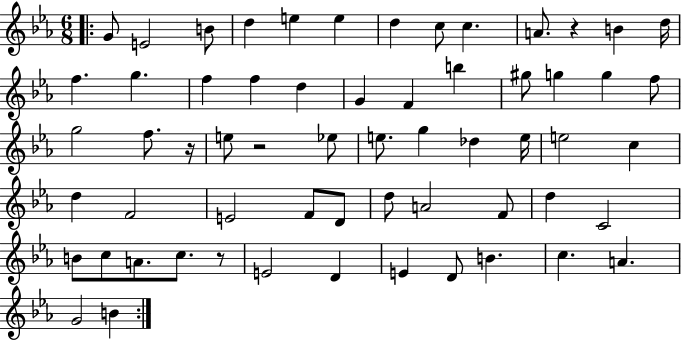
G4/e E4/h B4/e D5/q E5/q E5/q D5/q C5/e C5/q. A4/e. R/q B4/q D5/s F5/q. G5/q. F5/q F5/q D5/q G4/q F4/q B5/q G#5/e G5/q G5/q F5/e G5/h F5/e. R/s E5/e R/h Eb5/e E5/e. G5/q Db5/q E5/s E5/h C5/q D5/q F4/h E4/h F4/e D4/e D5/e A4/h F4/e D5/q C4/h B4/e C5/e A4/e. C5/e. R/e E4/h D4/q E4/q D4/e B4/q. C5/q. A4/q. G4/h B4/q